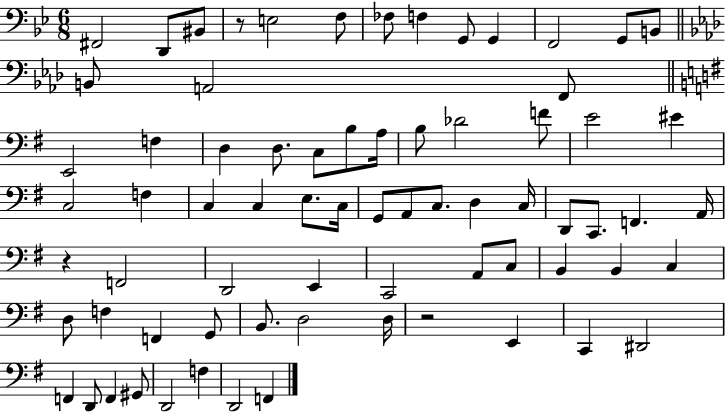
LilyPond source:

{
  \clef bass
  \numericTimeSignature
  \time 6/8
  \key bes \major
  fis,2 d,8 bis,8 | r8 e2 f8 | fes8 f4 g,8 g,4 | f,2 g,8 b,8 | \break \bar "||" \break \key f \minor b,8 a,2 f,8 | \bar "||" \break \key e \minor e,2 f4 | d4 d8. c8 b8 a16 | b8 des'2 f'8 | e'2 eis'4 | \break c2 f4 | c4 c4 e8. c16 | g,8 a,8 c8. d4 c16 | d,8 c,8. f,4. a,16 | \break r4 f,2 | d,2 e,4 | c,2 a,8 c8 | b,4 b,4 c4 | \break d8 f4 f,4 g,8 | b,8. d2 d16 | r2 e,4 | c,4 dis,2 | \break f,4 d,8 f,4 gis,8 | d,2 f4 | d,2 f,4 | \bar "|."
}